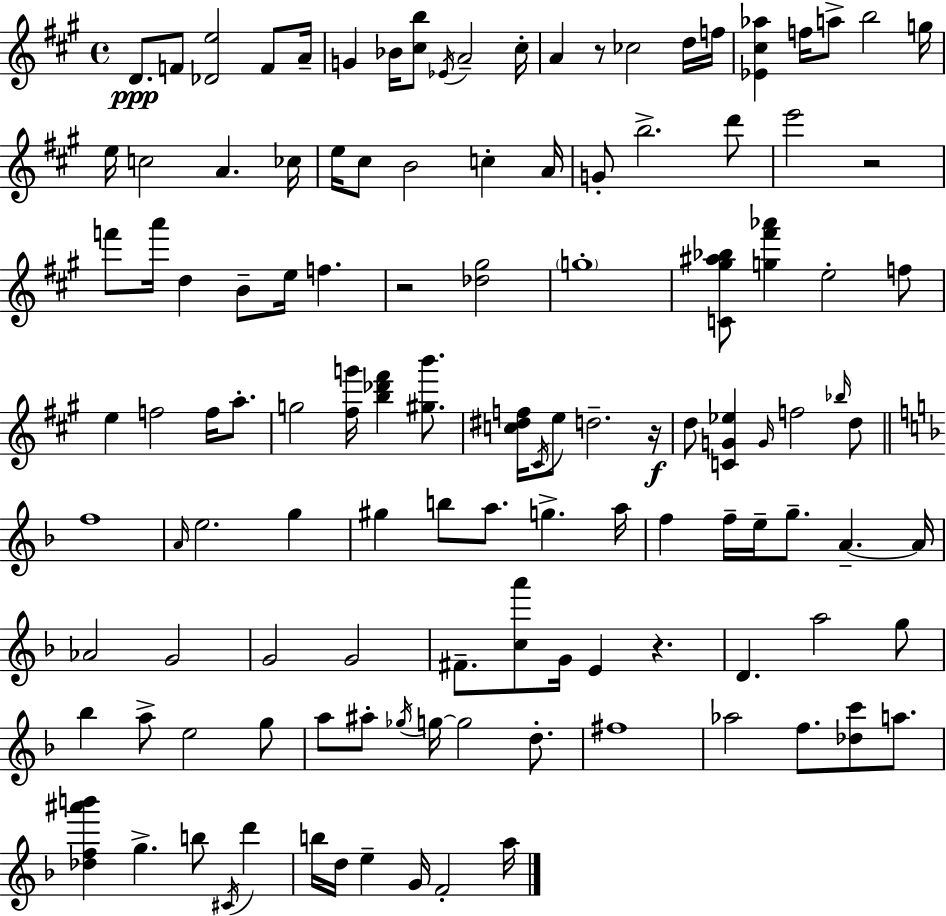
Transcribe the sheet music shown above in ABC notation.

X:1
T:
M:C
L:1/8
K:A
!ppp!D3/2 =F [_De]4 =F !tenuto!A/2 | =G2 _B/2 [c=b] {/_E/2} !tenuto!A4 .c/2 | A2 z _c4 d/2 =f/2 | [_Ec_a]2 =f/2 !accent!=a b4 =g/2 |
e/2 =c4 A3 _c/2 | e/2 c B4 .=c2 A/2 | .=G !accent!b6 d' | e'4 z4 |
=f' a'/2 d2 !tenuto!B e/2 =f3 | z4 [_dg]4 | .=g8 | [=Cg^a_b] [=gf'_a']2 .e4 =f |
e2 =f4 =f/2 .a3/2 | =g4 [f=g']/2 [b_d'f']2 [^gb']3/2 | [=c^d=f]/2 {/^C/2} e !tenuto!=d6 !f!z/2 | d [=C=G_e]2 {=G/2} =f4 {_b/2} d ||
K:Dm
f8 | {A/2} e6 g2 | ^g2 =b a3/2 !accent!=g3 a/2 | f2 !tenuto!f/2 !tenuto!e/2 !tenuto!g3/2 !tenuto!A3- A/2 |
_A4 G4 | G4 G4 | !tenuto!^F3/2 [ca'] G/2 E2 z3 | D3 a4 g |
b2 !accent!a e4 g | a .^a {/_g/2} =g/2- =g4 .d3/2 | ^f8 | _a4 f3/2 [_dc'] =a3/2 |
[_df^a'=b']2 !accent!g3 =b {/^C/2} =d'2 | =b/2 d/2 !tenuto!e2 G/2 .F4 a/2 |]